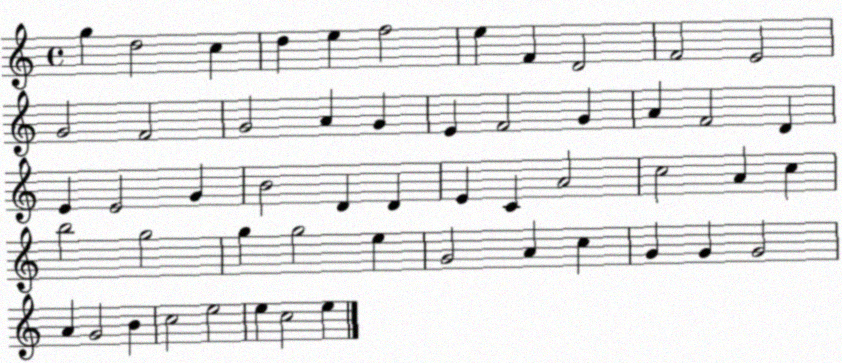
X:1
T:
M:C
L:1/8
K:C
g2 d4 c2 | d2 e2 f4 | e2 F2 D4 | F4 E4 |
G4 F4 | G4 A2 G2 | E2 F4 G2 | A2 F4 D2 |
E2 E4 G2 | B4 D2 D2 | E2 C2 A4 | c4 A2 c2 |
b4 g4 | g2 g4 e2 | G4 A2 c2 | G2 G2 G4 |
A2 G4 B2 | c4 e4 | e2 c4 e2 |]